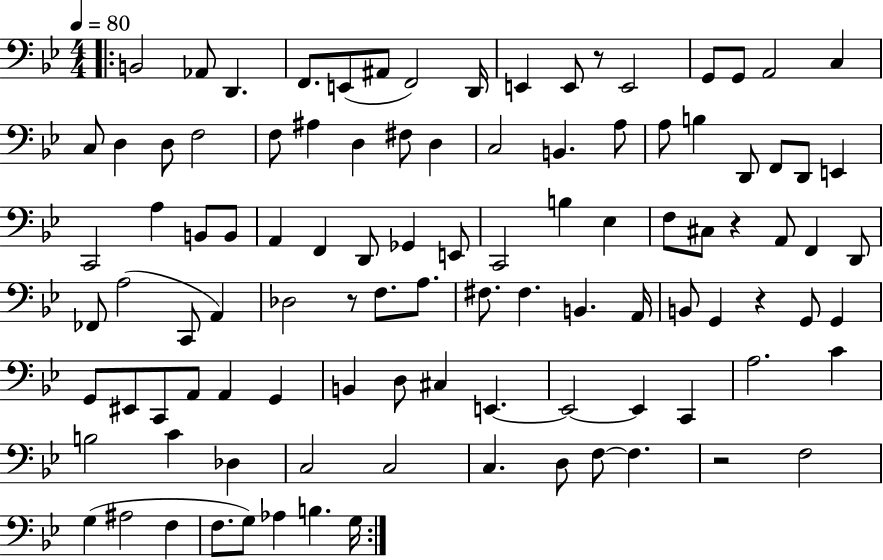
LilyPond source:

{
  \clef bass
  \numericTimeSignature
  \time 4/4
  \key bes \major
  \tempo 4 = 80
  \repeat volta 2 { \bar ".|:" b,2 aes,8 d,4. | f,8. e,8( ais,8 f,2) d,16 | e,4 e,8 r8 e,2 | g,8 g,8 a,2 c4 | \break c8 d4 d8 f2 | f8 ais4 d4 fis8 d4 | c2 b,4. a8 | a8 b4 d,8 f,8 d,8 e,4 | \break c,2 a4 b,8 b,8 | a,4 f,4 d,8 ges,4 e,8 | c,2 b4 ees4 | f8 cis8 r4 a,8 f,4 d,8 | \break fes,8 a2( c,8 a,4) | des2 r8 f8. a8. | fis8. fis4. b,4. a,16 | b,8 g,4 r4 g,8 g,4 | \break g,8 eis,8 c,8 a,8 a,4 g,4 | b,4 d8 cis4 e,4.~ | e,2~ e,4 c,4 | a2. c'4 | \break b2 c'4 des4 | c2 c2 | c4. d8 f8~ f4. | r2 f2 | \break g4( ais2 f4 | f8. g8) aes4 b4. g16 | }
}